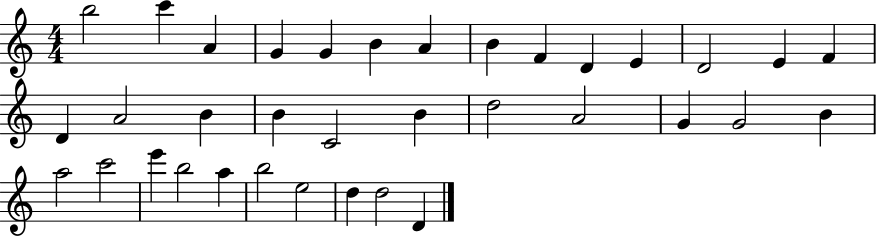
{
  \clef treble
  \numericTimeSignature
  \time 4/4
  \key c \major
  b''2 c'''4 a'4 | g'4 g'4 b'4 a'4 | b'4 f'4 d'4 e'4 | d'2 e'4 f'4 | \break d'4 a'2 b'4 | b'4 c'2 b'4 | d''2 a'2 | g'4 g'2 b'4 | \break a''2 c'''2 | e'''4 b''2 a''4 | b''2 e''2 | d''4 d''2 d'4 | \break \bar "|."
}